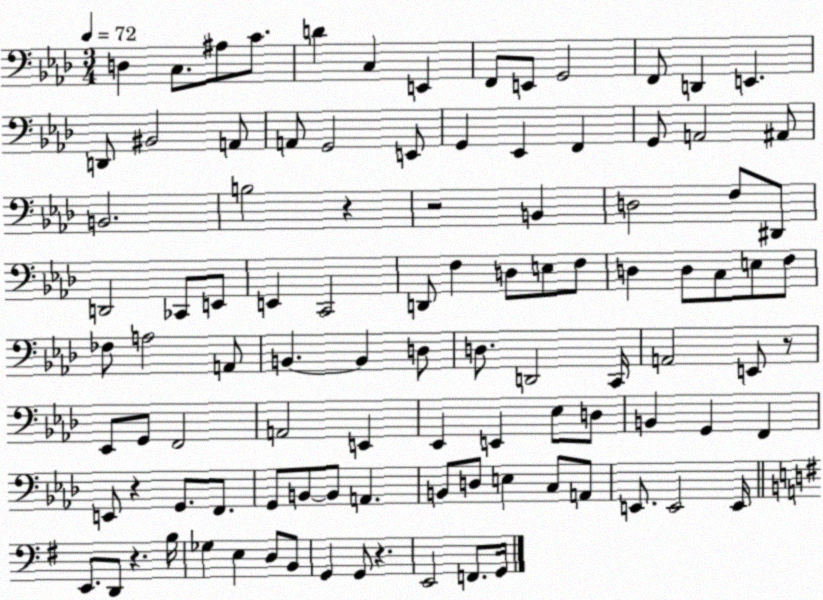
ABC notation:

X:1
T:
M:3/4
L:1/8
Q:1/4=72
K:Ab clef=bass
=D,2 C,3/2 ^A, C3/2 | =D2 C,2 =E,,2 | F,, =E,, G,,4 | F,, =D,,2 =E,,3 |
=D,, ^B,,4 =A,, | =A,, G,,4 =E,, | G,,2 E,,2 F,,2 | G,, =A,,4 ^A,, |
=B,,6 | =B,4 z2 | z4 =B,,2 | =D,4 F, ^D,, |
=D,,4 _C,, =E,, | =E,,2 C,,4 | =D,, F,2 =D, =E, F, | =D,2 =D, C, =E, F, |
_F, =A,4 =A,, | =B,,3- =B,,2 =D, | =D,3/2 =D,,4 C,,/2 | =A,,4 =E,, z |
E,, G,, F,,4 | =A,,4 =E,,2 | E,,2 =E,,2 _E, =D, | =B,,2 G,,2 F,,2 |
=E,, z2 G,,3/2 F,,3/2 | G,, =B,,- =B,, =A,,3 | =B,, =D, =E,2 C, =A,, | =E,,3/2 =E,,4 =E,,/2 ||
K:G clef=bass
E,,3/2 D,, z3 B,/2 | _G,2 E,2 D, B,, | G,,2 G,, z3 | E,,4 =F,,3/2 G,,/2 |]